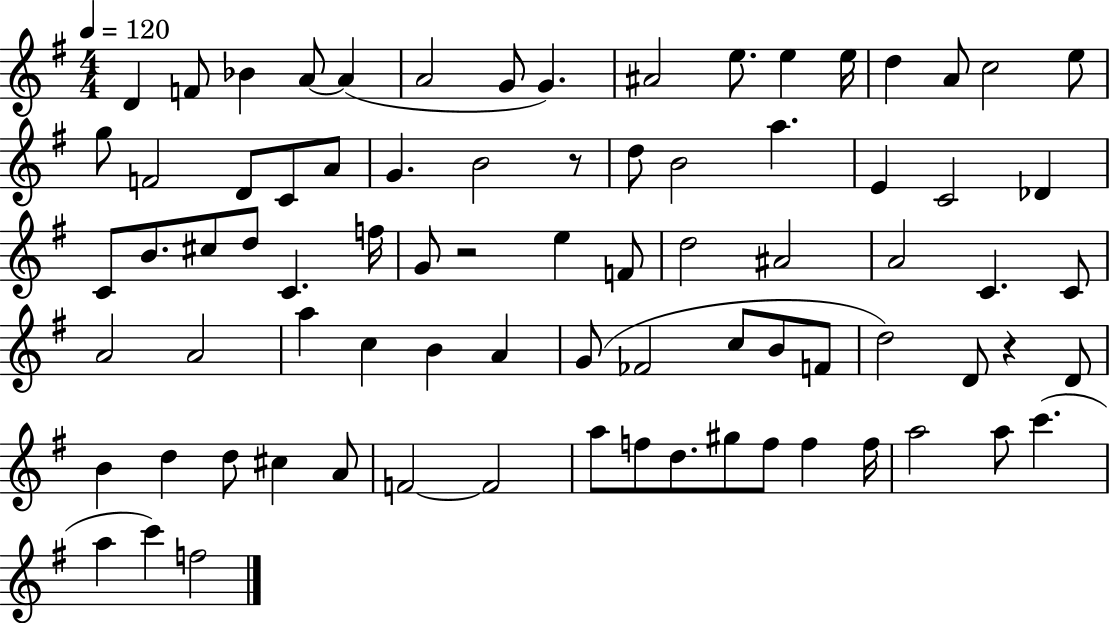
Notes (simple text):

D4/q F4/e Bb4/q A4/e A4/q A4/h G4/e G4/q. A#4/h E5/e. E5/q E5/s D5/q A4/e C5/h E5/e G5/e F4/h D4/e C4/e A4/e G4/q. B4/h R/e D5/e B4/h A5/q. E4/q C4/h Db4/q C4/e B4/e. C#5/e D5/e C4/q. F5/s G4/e R/h E5/q F4/e D5/h A#4/h A4/h C4/q. C4/e A4/h A4/h A5/q C5/q B4/q A4/q G4/e Fb4/h C5/e B4/e F4/e D5/h D4/e R/q D4/e B4/q D5/q D5/e C#5/q A4/e F4/h F4/h A5/e F5/e D5/e. G#5/e F5/e F5/q F5/s A5/h A5/e C6/q. A5/q C6/q F5/h